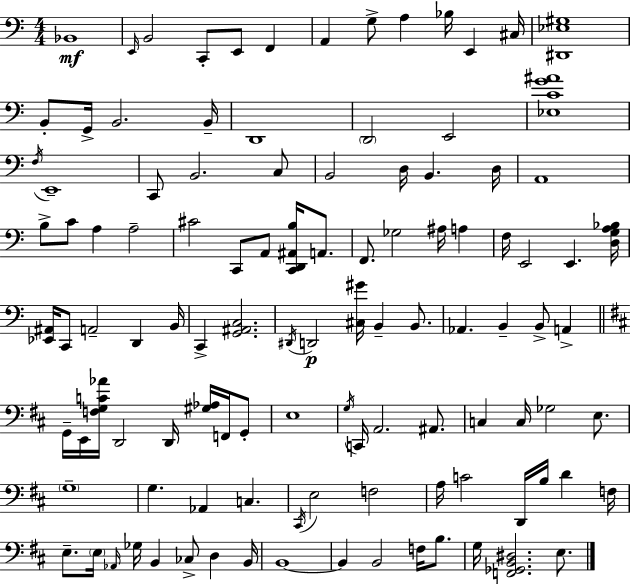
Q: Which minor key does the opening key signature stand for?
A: A minor